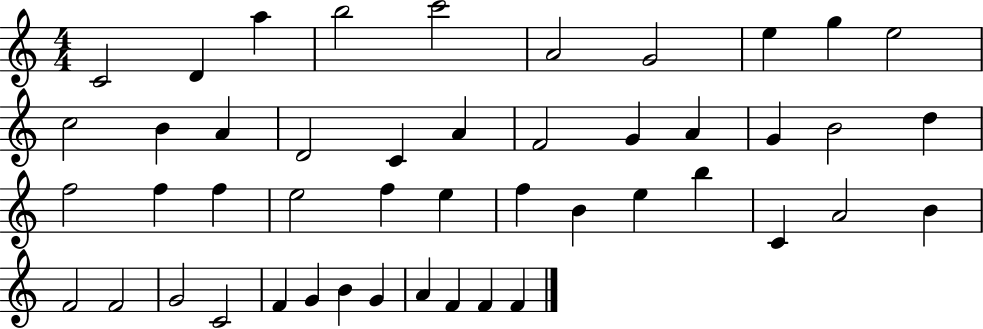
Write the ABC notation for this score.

X:1
T:
M:4/4
L:1/8
K:C
C4 D2 a2 | b4 c'4 | A4 G4 | e2 g2 e4 |
c4 B2 A2 | D4 C2 A2 | F4 G2 A2 | G2 B4 d2 |
f4 f2 f2 | e4 f2 e2 | f2 B2 e2 b2 | C2 A4 B2 |
F4 F4 | G4 C4 | F2 G2 B2 G2 | A2 F2 F2 F2 |]